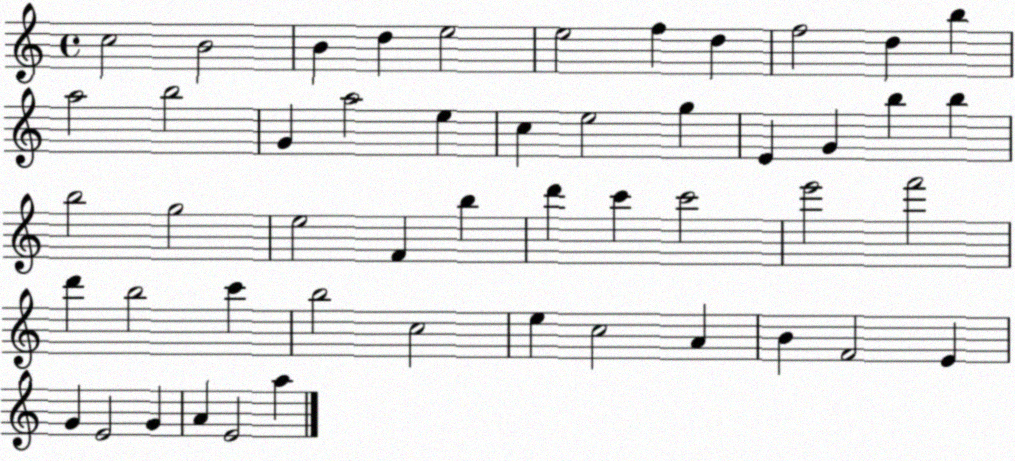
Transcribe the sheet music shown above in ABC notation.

X:1
T:
M:C
L:1/8
K:C
c4 B4 | B2 d2 e4 | e4 f2 d2 | f4 d2 b2 |
a4 b4 | G2 a4 e2 | c2 e4 g2 | E2 G2 b2 b2 |
b4 g4 | e4 F2 b2 | d'2 c'2 c'4 | e'4 f'4 |
d'2 b4 c'2 | b4 c4 | e2 c4 A2 | B2 F4 E2 |
G2 E4 G2 | A2 E4 a2 |]